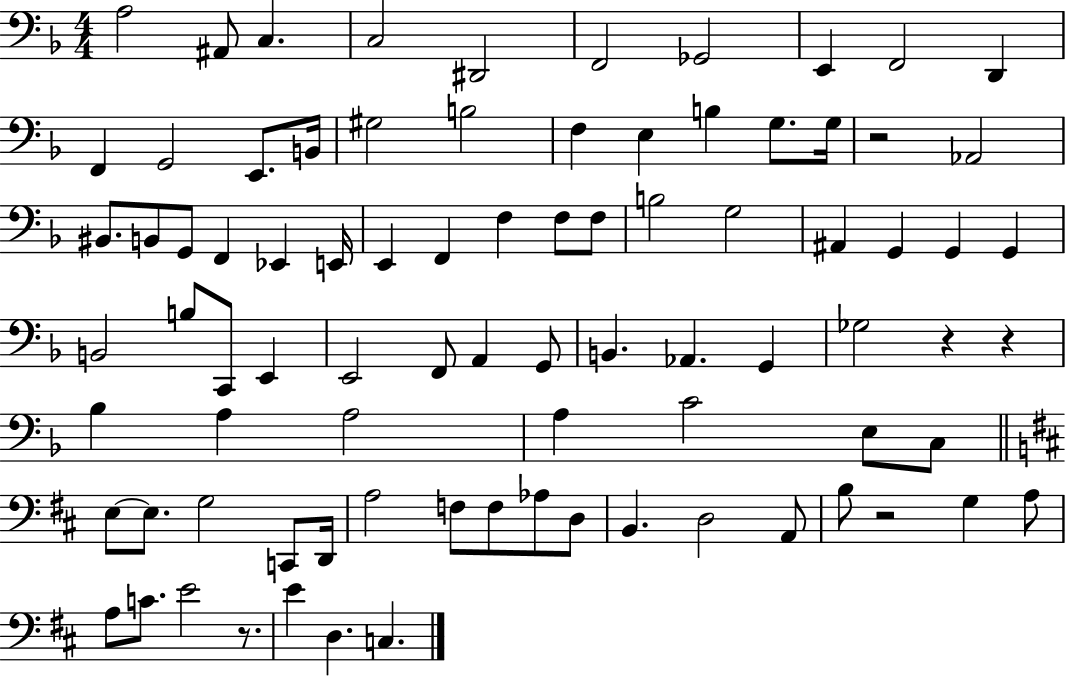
{
  \clef bass
  \numericTimeSignature
  \time 4/4
  \key f \major
  a2 ais,8 c4. | c2 dis,2 | f,2 ges,2 | e,4 f,2 d,4 | \break f,4 g,2 e,8. b,16 | gis2 b2 | f4 e4 b4 g8. g16 | r2 aes,2 | \break bis,8. b,8 g,8 f,4 ees,4 e,16 | e,4 f,4 f4 f8 f8 | b2 g2 | ais,4 g,4 g,4 g,4 | \break b,2 b8 c,8 e,4 | e,2 f,8 a,4 g,8 | b,4. aes,4. g,4 | ges2 r4 r4 | \break bes4 a4 a2 | a4 c'2 e8 c8 | \bar "||" \break \key d \major e8~ e8. g2 c,8 d,16 | a2 f8 f8 aes8 d8 | b,4. d2 a,8 | b8 r2 g4 a8 | \break a8 c'8. e'2 r8. | e'4 d4. c4. | \bar "|."
}